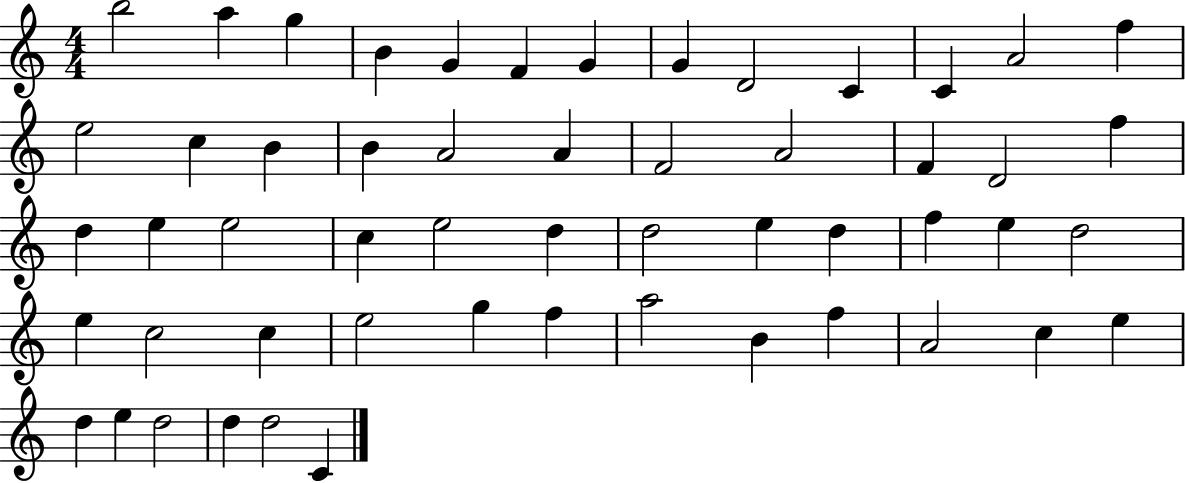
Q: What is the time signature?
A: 4/4